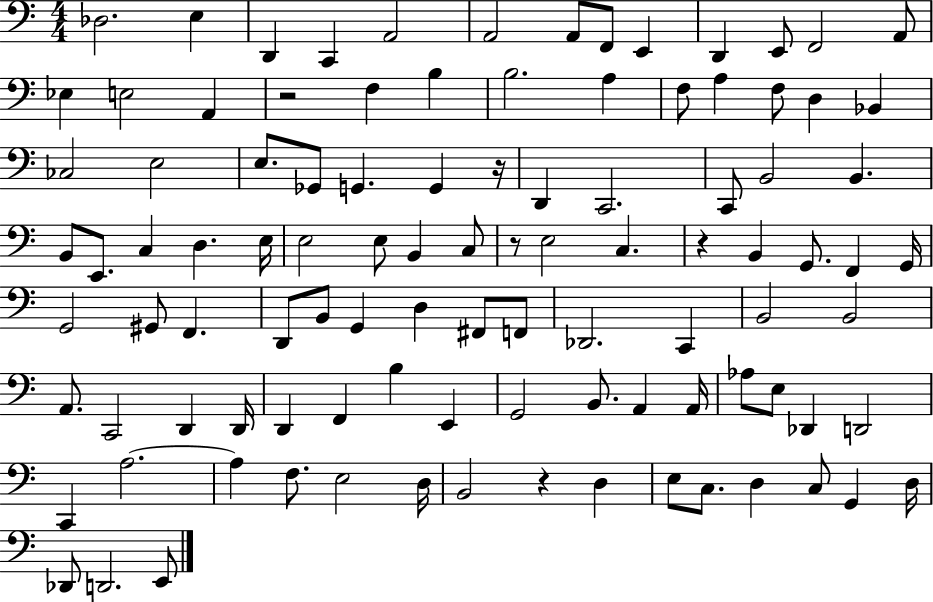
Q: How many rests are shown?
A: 5